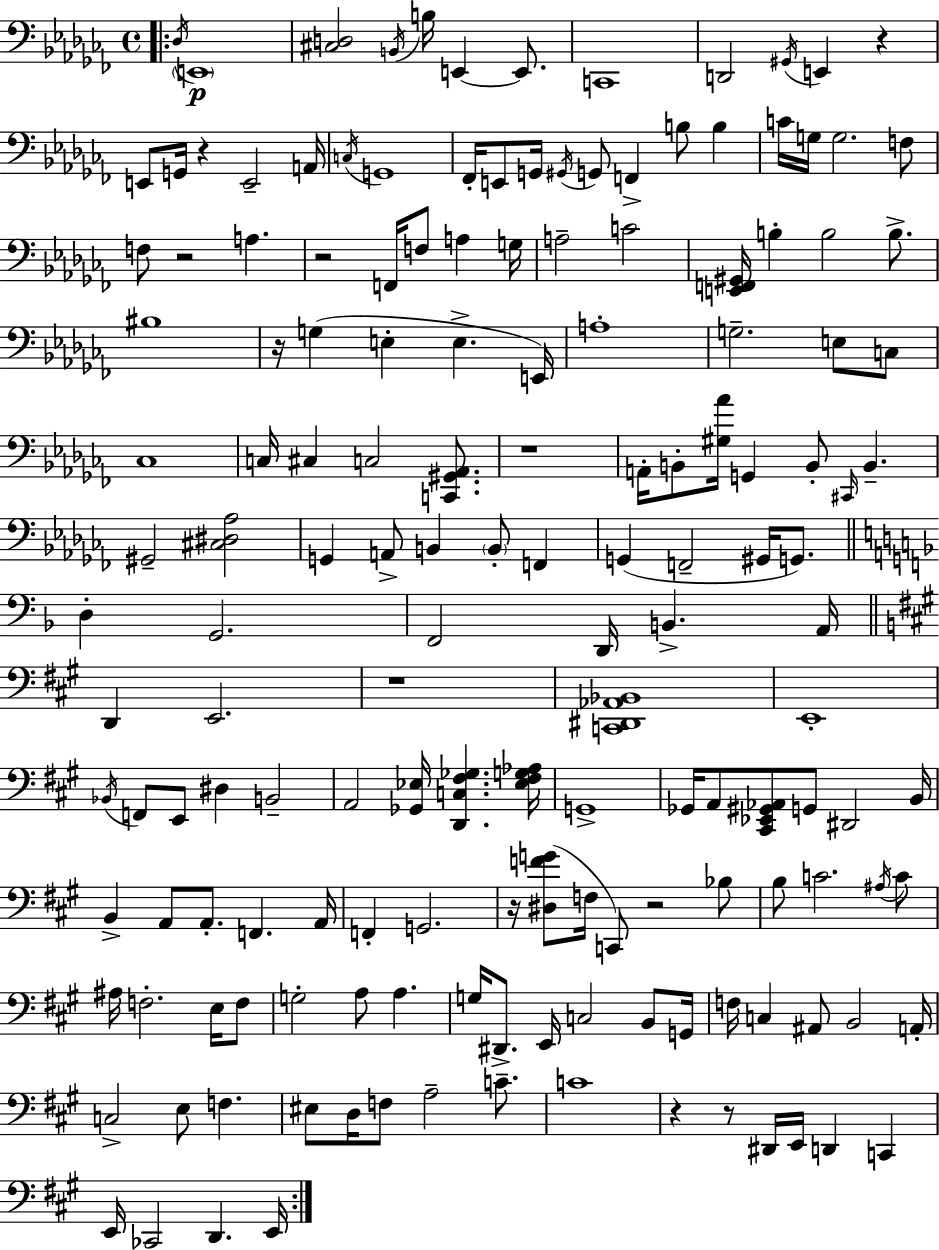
{
  \clef bass
  \time 4/4
  \defaultTimeSignature
  \key aes \minor
  \repeat volta 2 { \bar ".|:" \acciaccatura { des16 }\p \parenthesize e,1 | <cis d>2 \acciaccatura { b,16 } b16 e,4~ e,8. | c,1 | d,2 \acciaccatura { gis,16 } e,4 r4 | \break e,8 g,16 r4 e,2-- a,16 | \acciaccatura { c16 } g,1 | fes,16-. e,8 g,16 \acciaccatura { gis,16 } g,8 f,4-> b8 b4 | c'16 g16 g2. f8 | \break f8 r2 a4. | r2 f,16 f8 a4 g16 | a2-- c'2 | <e, f, gis,>16 b4-. b2 b8.-> | \break bis1 | r16 g4( e4-. e4.-> e,16) | a1-. | g2.-- e8 c8 | \break ces1 | c16 cis4 c2 <c, gis, aes,>8. | r1 | a,16-. b,8-. <gis aes'>16 g,4 b,8-. \grace { cis,16 } b,4.-- | \break gis,2-- <cis dis aes>2 | g,4 a,8-> b,4 \parenthesize b,8-. f,4 | g,4( f,2-- gis,16 g,8.) | \bar "||" \break \key d \minor d4-. g,2. | f,2 d,16 b,4.-> a,16 | \bar "||" \break \key a \major d,4 e,2. | r1 | <c, dis, aes, bes,>1 | e,1-. | \break \acciaccatura { bes,16 } f,8 e,8 dis4 b,2-- | a,2 <ges, ees>16 <d, c fis ges>4. <ees fis g aes>16 | g,1-> | ges,16 a,8 <cis, ees, gis, aes,>8 g,8 dis,2 b,16 | \break b,4-> a,8 a,8.-. f,4. a,16 | f,4-. g,2. | r16 <dis f' g'>8( f16 c,8) r2 bes8 | b8 c'2. \acciaccatura { ais16 } c'8 | \break ais16 f2.-. e16 f8 | g2-. a8 a4. | g16 dis,8.-> e,16 c2 b,8 g,16 | f16 c4 ais,8 b,2 a,16-. | \break c2-> e8 f4. | eis8 d16 f8 a2-- c'8.-- | c'1 | r4 r8 dis,16 e,16 d,4 c,4 | \break e,16 ces,2 d,4. e,16 | }
}